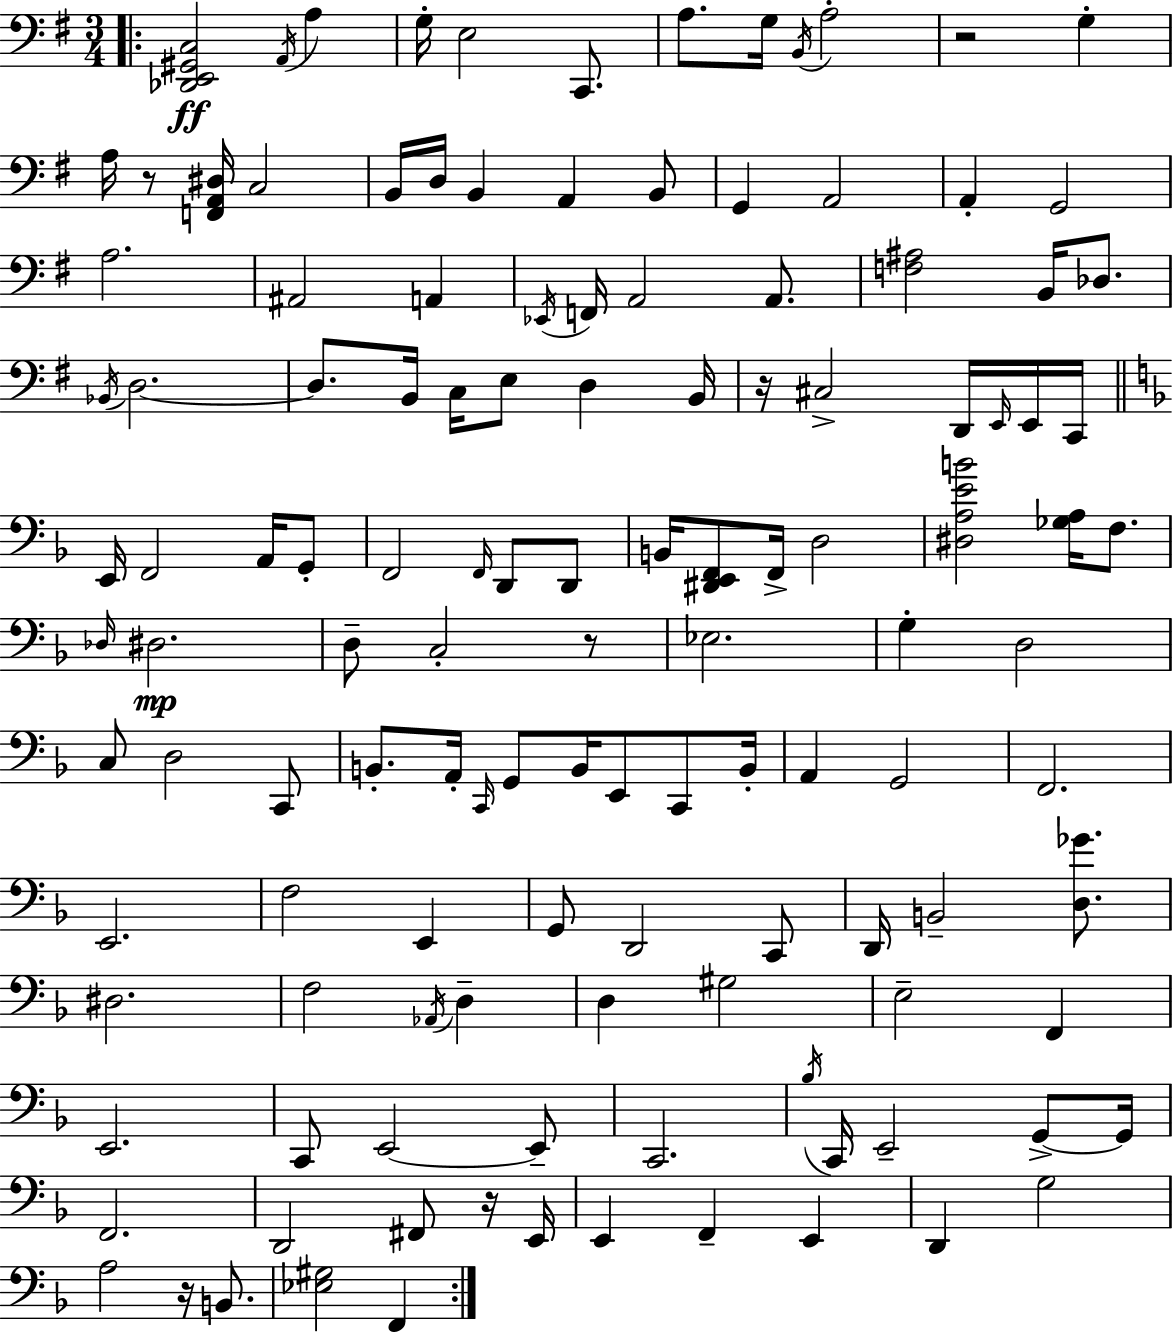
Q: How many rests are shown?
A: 6